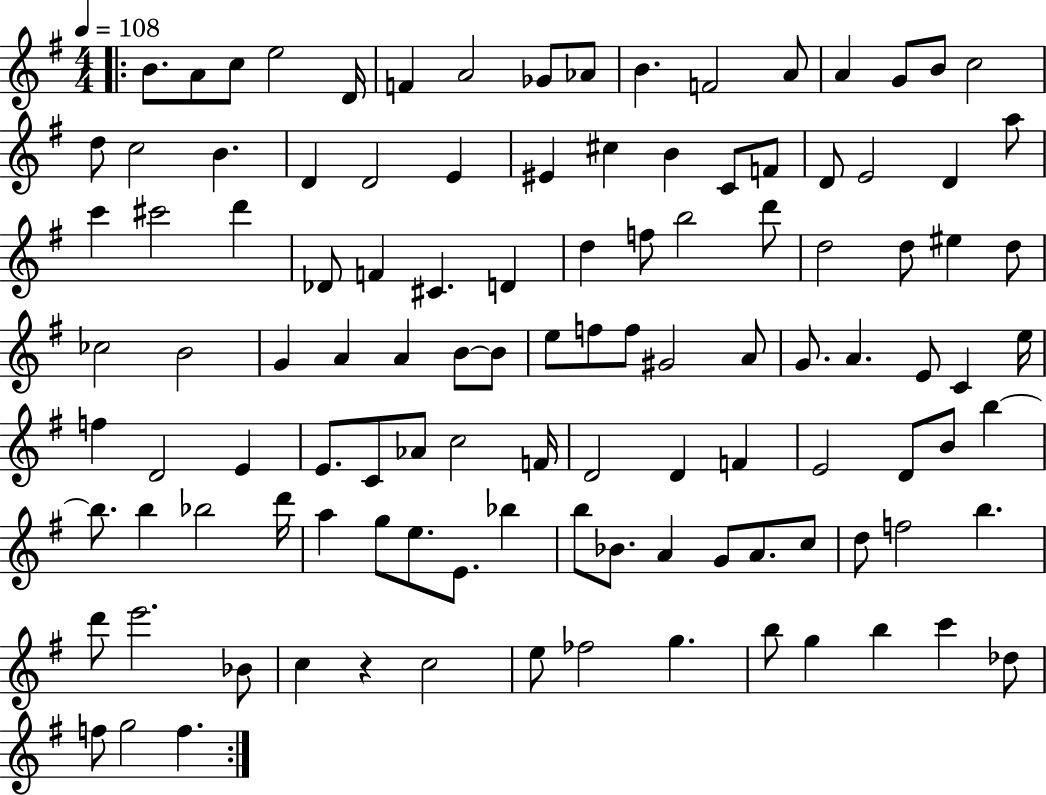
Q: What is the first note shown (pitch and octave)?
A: B4